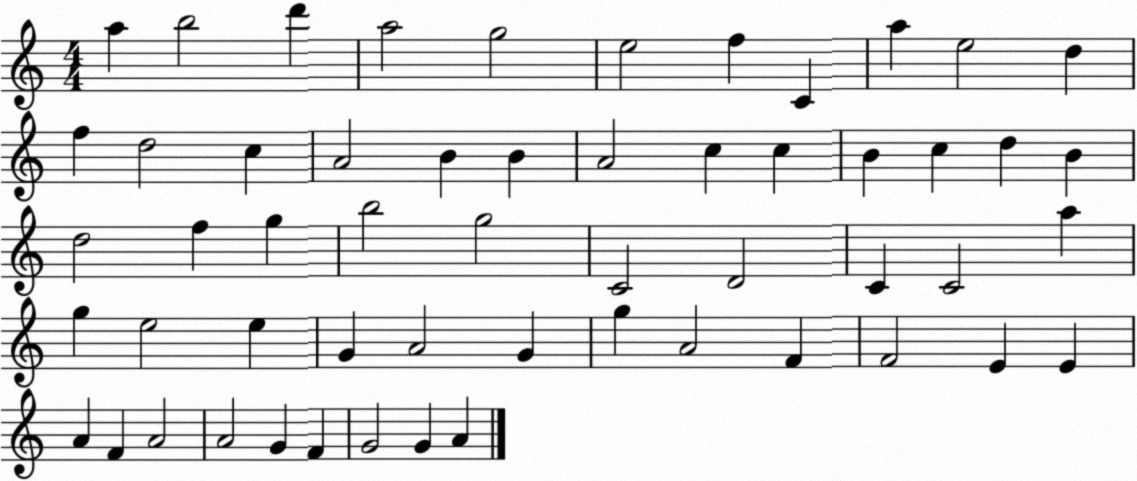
X:1
T:
M:4/4
L:1/8
K:C
a2 b4 d'2 | a4 g4 | e4 f2 C2 | a2 e4 d2 |
f2 d4 c2 | A4 B2 B2 | A4 c2 c2 | B2 c2 d2 B2 |
d4 f2 g2 | b4 g4 | C4 D4 | C2 C4 a2 |
g2 e4 e2 | G2 A4 G2 | g2 A4 F2 | F4 E2 E2 |
A2 F2 A4 | A4 G2 F2 | G4 G2 A2 |]